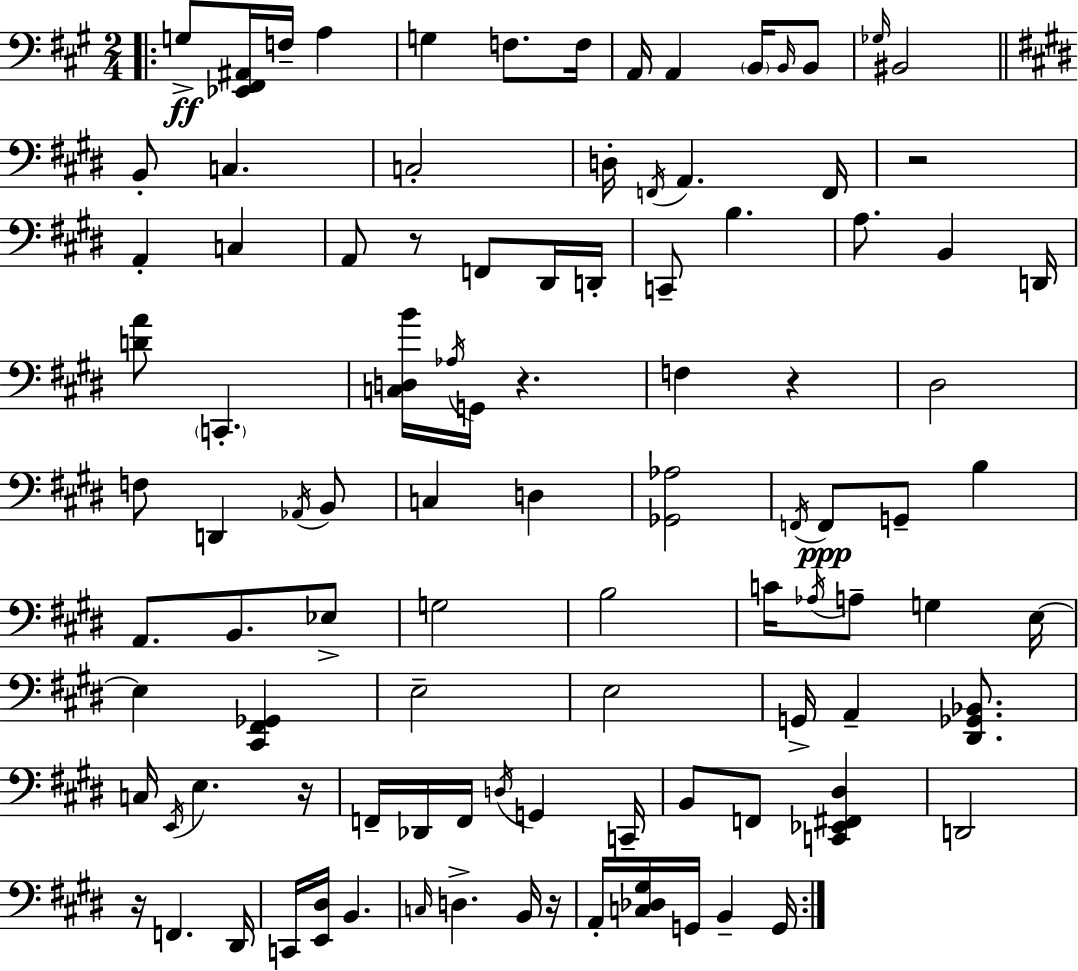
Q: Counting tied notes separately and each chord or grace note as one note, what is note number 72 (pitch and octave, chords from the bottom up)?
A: Db2